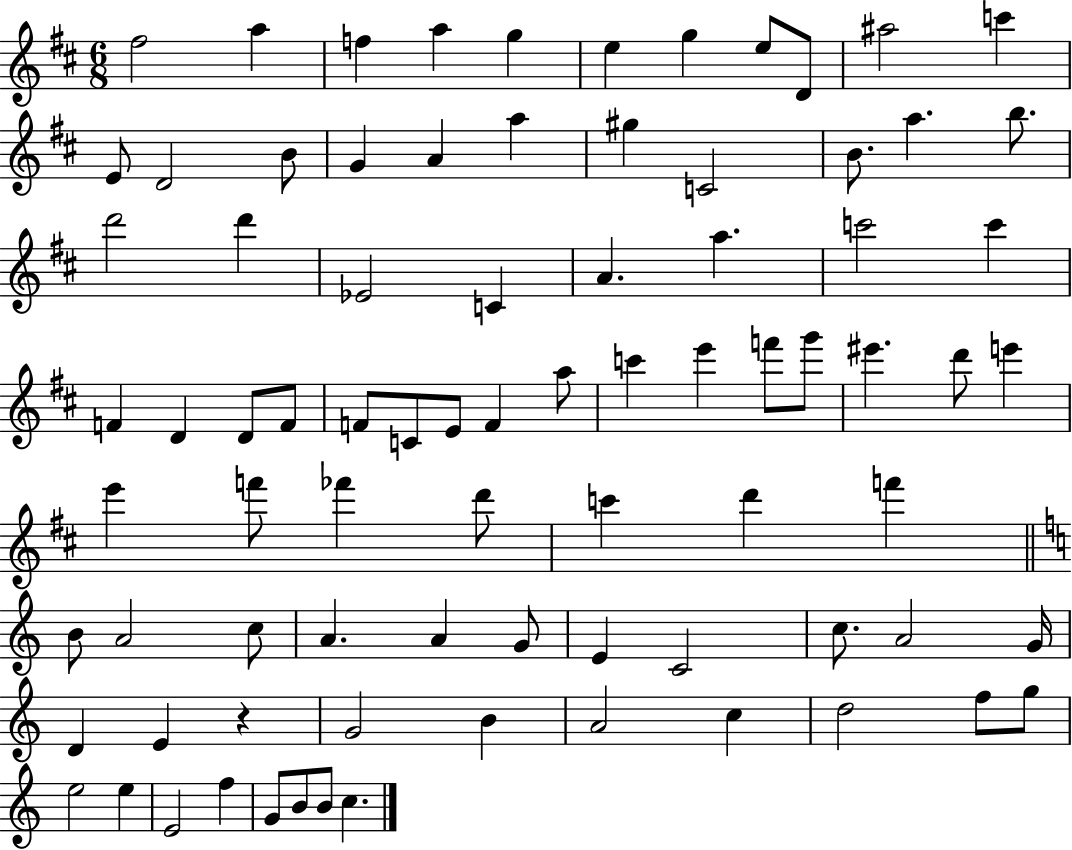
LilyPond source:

{
  \clef treble
  \numericTimeSignature
  \time 6/8
  \key d \major
  fis''2 a''4 | f''4 a''4 g''4 | e''4 g''4 e''8 d'8 | ais''2 c'''4 | \break e'8 d'2 b'8 | g'4 a'4 a''4 | gis''4 c'2 | b'8. a''4. b''8. | \break d'''2 d'''4 | ees'2 c'4 | a'4. a''4. | c'''2 c'''4 | \break f'4 d'4 d'8 f'8 | f'8 c'8 e'8 f'4 a''8 | c'''4 e'''4 f'''8 g'''8 | eis'''4. d'''8 e'''4 | \break e'''4 f'''8 fes'''4 d'''8 | c'''4 d'''4 f'''4 | \bar "||" \break \key c \major b'8 a'2 c''8 | a'4. a'4 g'8 | e'4 c'2 | c''8. a'2 g'16 | \break d'4 e'4 r4 | g'2 b'4 | a'2 c''4 | d''2 f''8 g''8 | \break e''2 e''4 | e'2 f''4 | g'8 b'8 b'8 c''4. | \bar "|."
}